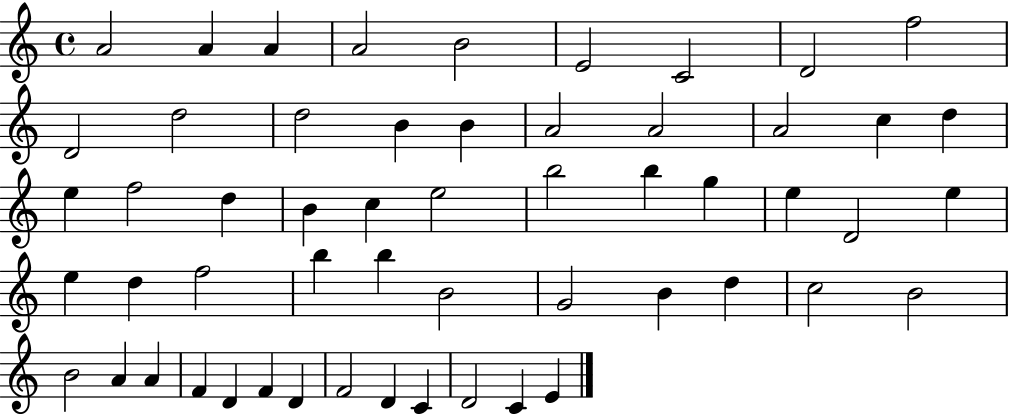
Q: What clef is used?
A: treble